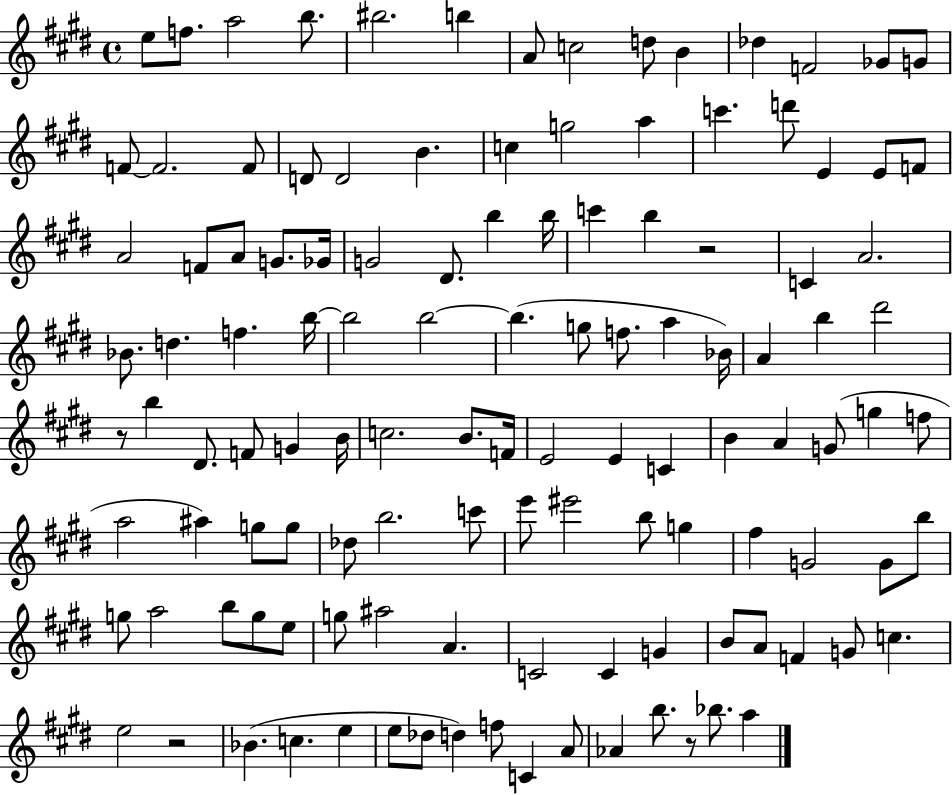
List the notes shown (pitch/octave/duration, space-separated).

E5/e F5/e. A5/h B5/e. B#5/h. B5/q A4/e C5/h D5/e B4/q Db5/q F4/h Gb4/e G4/e F4/e F4/h. F4/e D4/e D4/h B4/q. C5/q G5/h A5/q C6/q. D6/e E4/q E4/e F4/e A4/h F4/e A4/e G4/e. Gb4/s G4/h D#4/e. B5/q B5/s C6/q B5/q R/h C4/q A4/h. Bb4/e. D5/q. F5/q. B5/s B5/h B5/h B5/q. G5/e F5/e. A5/q Bb4/s A4/q B5/q D#6/h R/e B5/q D#4/e. F4/e G4/q B4/s C5/h. B4/e. F4/s E4/h E4/q C4/q B4/q A4/q G4/e G5/q F5/e A5/h A#5/q G5/e G5/e Db5/e B5/h. C6/e E6/e E#6/h B5/e G5/q F#5/q G4/h G4/e B5/e G5/e A5/h B5/e G5/e E5/e G5/e A#5/h A4/q. C4/h C4/q G4/q B4/e A4/e F4/q G4/e C5/q. E5/h R/h Bb4/q. C5/q. E5/q E5/e Db5/e D5/q F5/e C4/q A4/e Ab4/q B5/e. R/e Bb5/e. A5/q